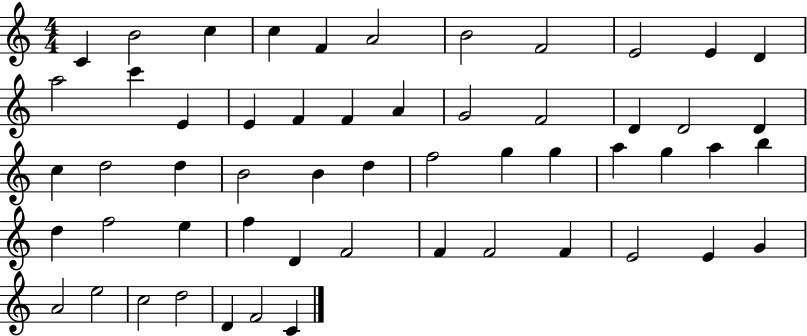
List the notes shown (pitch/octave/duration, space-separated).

C4/q B4/h C5/q C5/q F4/q A4/h B4/h F4/h E4/h E4/q D4/q A5/h C6/q E4/q E4/q F4/q F4/q A4/q G4/h F4/h D4/q D4/h D4/q C5/q D5/h D5/q B4/h B4/q D5/q F5/h G5/q G5/q A5/q G5/q A5/q B5/q D5/q F5/h E5/q F5/q D4/q F4/h F4/q F4/h F4/q E4/h E4/q G4/q A4/h E5/h C5/h D5/h D4/q F4/h C4/q